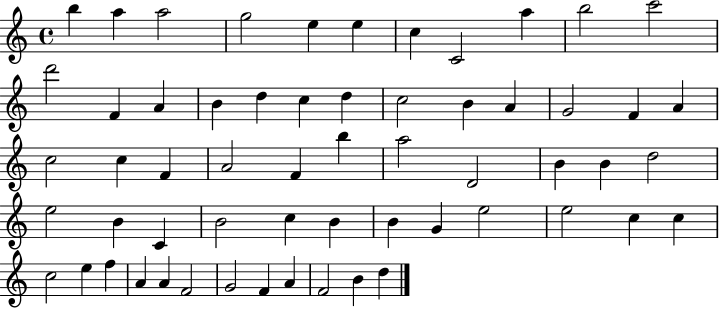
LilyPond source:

{
  \clef treble
  \time 4/4
  \defaultTimeSignature
  \key c \major
  b''4 a''4 a''2 | g''2 e''4 e''4 | c''4 c'2 a''4 | b''2 c'''2 | \break d'''2 f'4 a'4 | b'4 d''4 c''4 d''4 | c''2 b'4 a'4 | g'2 f'4 a'4 | \break c''2 c''4 f'4 | a'2 f'4 b''4 | a''2 d'2 | b'4 b'4 d''2 | \break e''2 b'4 c'4 | b'2 c''4 b'4 | b'4 g'4 e''2 | e''2 c''4 c''4 | \break c''2 e''4 f''4 | a'4 a'4 f'2 | g'2 f'4 a'4 | f'2 b'4 d''4 | \break \bar "|."
}